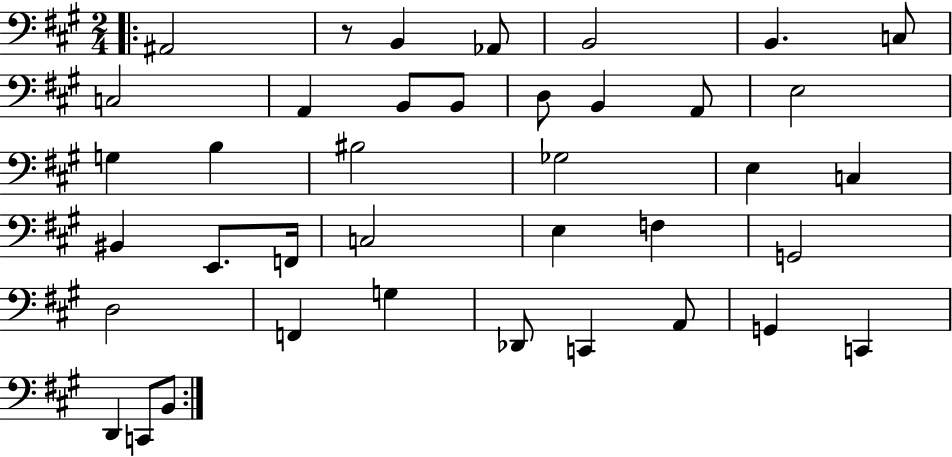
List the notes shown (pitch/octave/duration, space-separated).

A#2/h R/e B2/q Ab2/e B2/h B2/q. C3/e C3/h A2/q B2/e B2/e D3/e B2/q A2/e E3/h G3/q B3/q B#3/h Gb3/h E3/q C3/q B#2/q E2/e. F2/s C3/h E3/q F3/q G2/h D3/h F2/q G3/q Db2/e C2/q A2/e G2/q C2/q D2/q C2/e B2/e